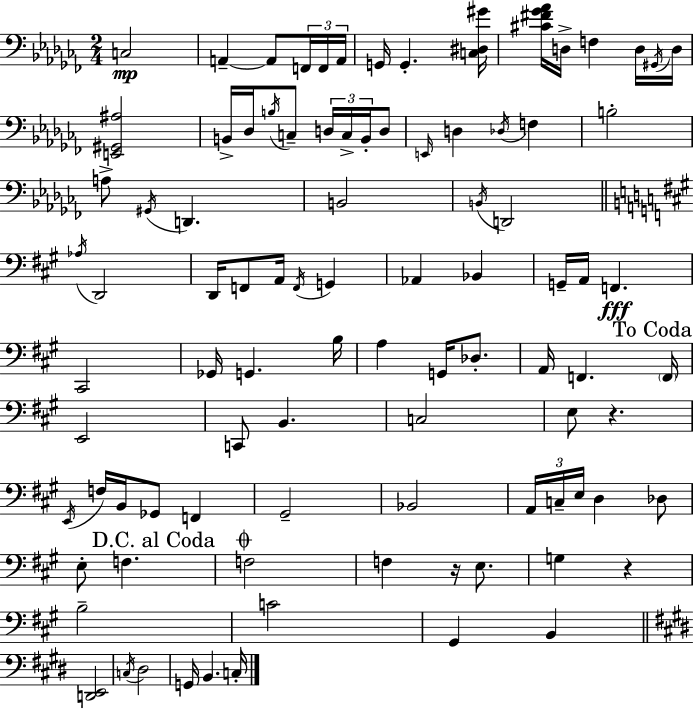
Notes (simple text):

C3/h A2/q A2/e 3(F2/s F2/s A2/s) G2/s G2/q. [C3,D#3,G#4]/s [C#4,F#4,Gb4,Ab4]/s D3/s F3/q D3/s {G#2/s} D3/s [E2,G#2,A#3]/h B2/s Db3/s {B3/s} C3/e 3(D3/s C3/s B2/s) D3/e {E2/s} D3/q {Db3/s} F3/q B3/h A3/e {G#2/s} D2/q. B2/h {B2/s} D2/h {Ab3/s} D2/h D2/s F2/e A2/s {F2/s} G2/q Ab2/q Bb2/q G2/s A2/s F2/q. C#2/h Gb2/s G2/q. B3/s A3/q G2/s Db3/e. A2/s F2/q. F2/s E2/h C2/e B2/q. C3/h E3/e R/q. {E2/s} F3/s B2/s Gb2/e F2/q G#2/h Bb2/h 3(A2/s C3/s E3/s) D3/q Db3/e E3/e F3/q. F3/h F3/q R/s E3/e. G3/q R/q B3/h C4/h G#2/q B2/q [D2,E2]/h {C3/s} D#3/h G2/s B2/q. C3/s